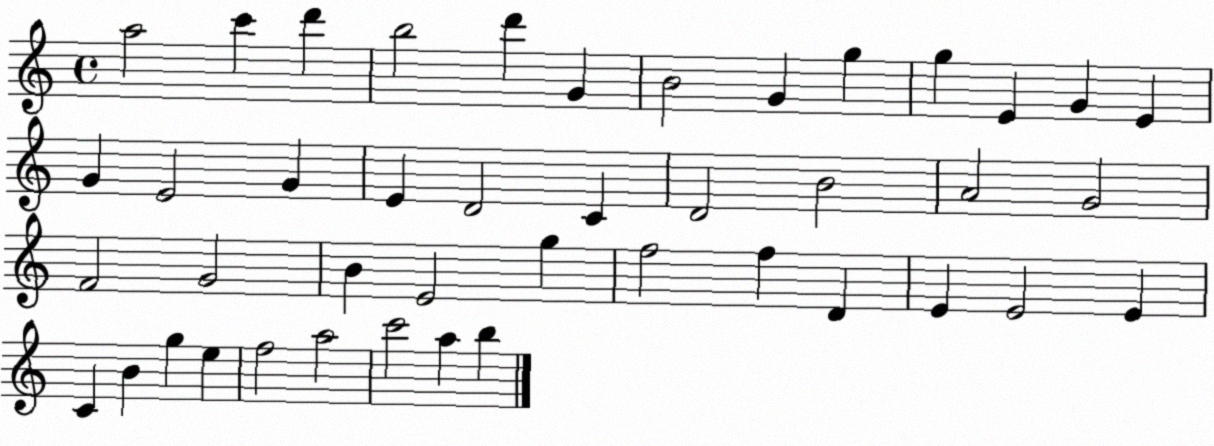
X:1
T:
M:C
L:1/8
K:C
a4 c'2 d'2 | b4 d'2 G2 | B4 G2 g2 | g2 E2 G2 E2 |
G2 E4 G2 | E2 D4 C2 | D4 B4 | A4 G4 |
F4 G4 | B2 E4 g2 | f4 f2 D2 | E2 E4 E2 |
C2 B2 g2 e2 | f4 a4 | c'4 a2 b2 |]